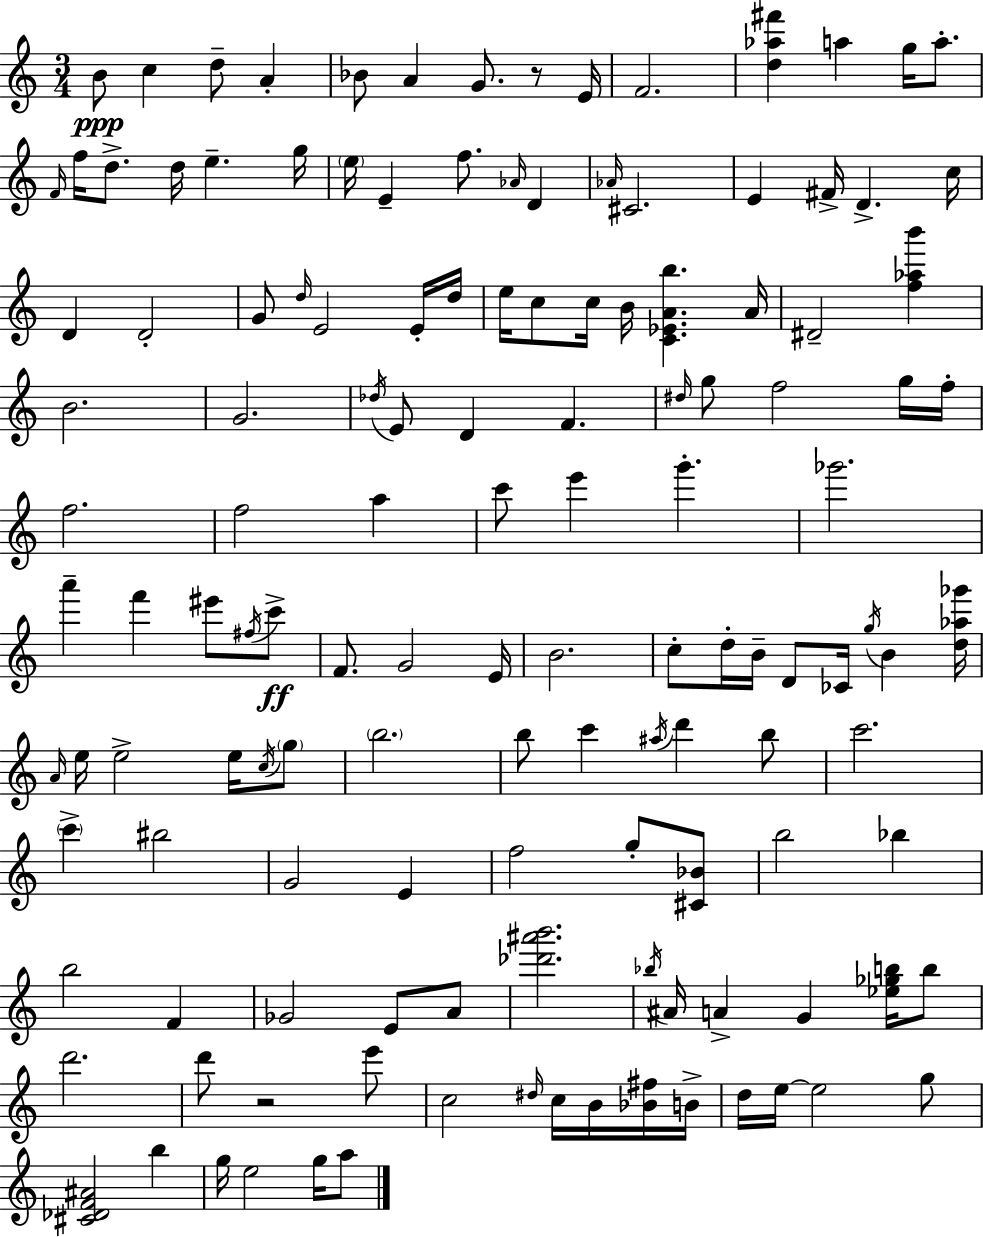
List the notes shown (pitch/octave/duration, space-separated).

B4/e C5/q D5/e A4/q Bb4/e A4/q G4/e. R/e E4/s F4/h. [D5,Ab5,F#6]/q A5/q G5/s A5/e. {F4/s} F5/s D5/e. D5/s E5/q. G5/s E5/s E4/q F5/e. {Ab4/s} D4/q {Ab4/s} C#4/h. E4/q F#4/s D4/q. C5/s D4/q D4/h G4/e {D5/s} E4/h E4/s D5/s E5/s C5/e C5/s B4/s [C4,Eb4,A4,B5]/q. A4/s D#4/h [F5,Ab5,B6]/q B4/h. G4/h. {Db5/s} E4/e D4/q F4/q. {D#5/s} G5/e F5/h G5/s F5/s F5/h. F5/h A5/q C6/e E6/q G6/q. Gb6/h. A6/q F6/q E#6/e {F#5/s} C6/e F4/e. G4/h E4/s B4/h. C5/e D5/s B4/s D4/e Cb4/s {G5/s} B4/q [D5,Ab5,Gb6]/s {A4/s} E5/s E5/h E5/s {C5/s} G5/e B5/h. B5/e C6/q {A#5/s} D6/q B5/e C6/h. C6/q B#5/h G4/h E4/q F5/h G5/e [C#4,Bb4]/e B5/h Bb5/q B5/h F4/q Gb4/h E4/e A4/e [Db6,A#6,B6]/h. {Bb5/s} A#4/s A4/q G4/q [Eb5,Gb5,B5]/s B5/e D6/h. D6/e R/h E6/e C5/h {D#5/s} C5/s B4/s [Bb4,F#5]/s B4/s D5/s E5/s E5/h G5/e [C#4,Db4,F4,A#4]/h B5/q G5/s E5/h G5/s A5/e